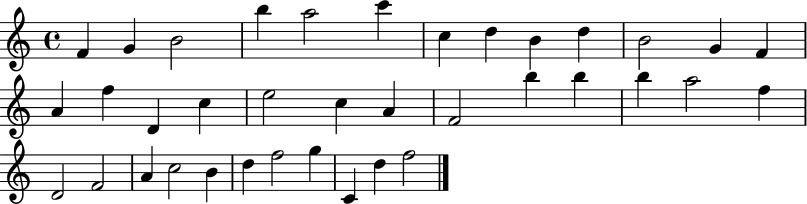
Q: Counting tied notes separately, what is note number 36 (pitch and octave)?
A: D5